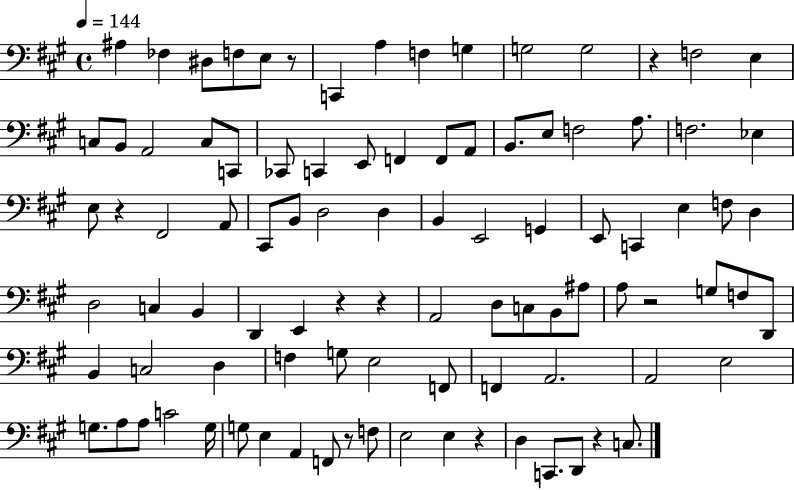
A#3/q Fb3/q D#3/e F3/e E3/e R/e C2/q A3/q F3/q G3/q G3/h G3/h R/q F3/h E3/q C3/e B2/e A2/h C3/e C2/e Cb2/e C2/q E2/e F2/q F2/e A2/e B2/e. E3/e F3/h A3/e. F3/h. Eb3/q E3/e R/q F#2/h A2/e C#2/e B2/e D3/h D3/q B2/q E2/h G2/q E2/e C2/q E3/q F3/e D3/q D3/h C3/q B2/q D2/q E2/q R/q R/q A2/h D3/e C3/e B2/e A#3/e A3/e R/h G3/e F3/e D2/e B2/q C3/h D3/q F3/q G3/e E3/h F2/e F2/q A2/h. A2/h E3/h G3/e. A3/e A3/e C4/h G3/s G3/e E3/q A2/q F2/e R/e F3/e E3/h E3/q R/q D3/q C2/e. D2/e R/q C3/e.